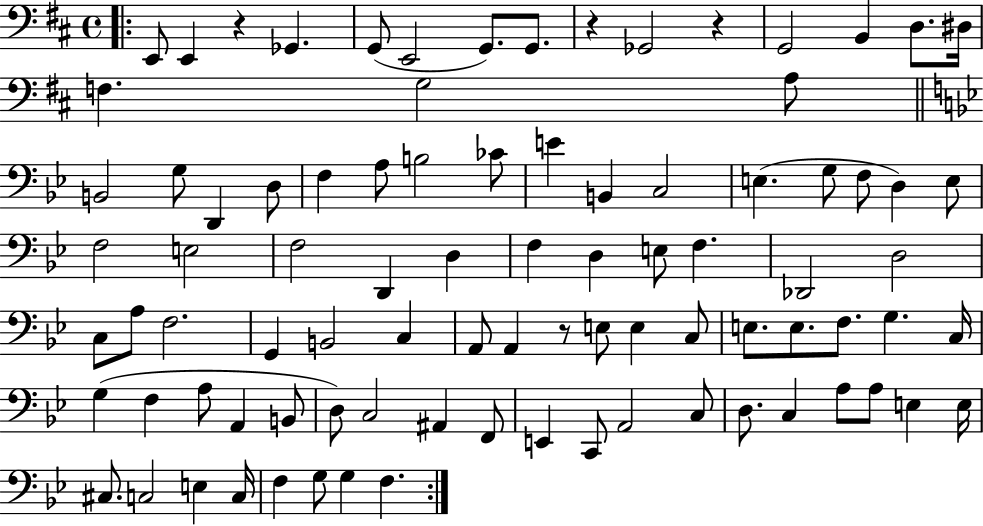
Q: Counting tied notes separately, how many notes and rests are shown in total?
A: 89